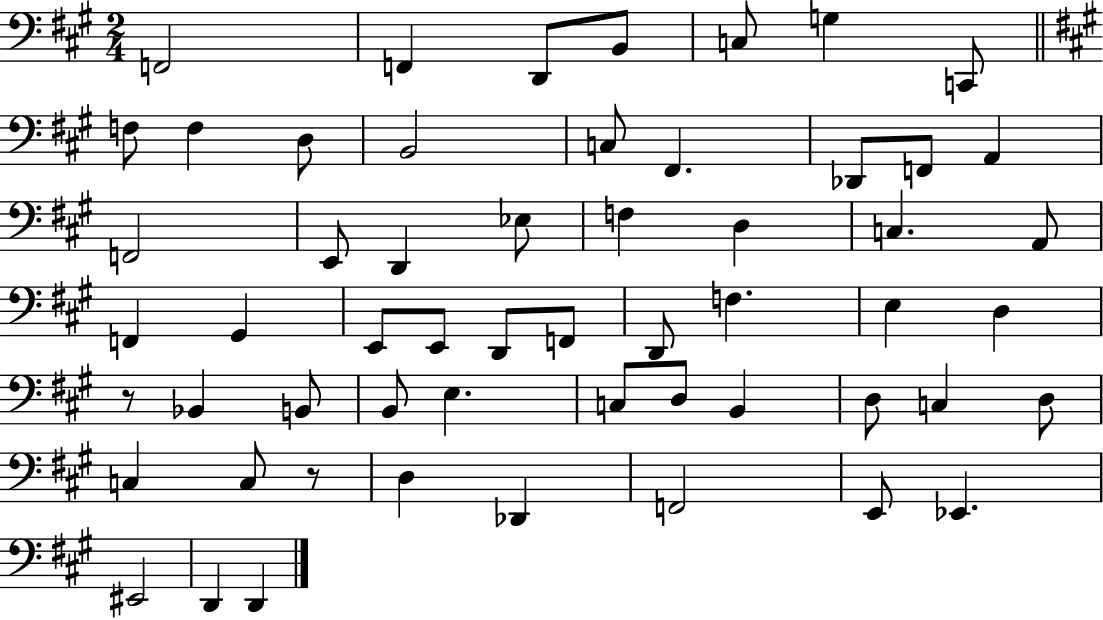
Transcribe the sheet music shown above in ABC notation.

X:1
T:
M:2/4
L:1/8
K:A clef=bass
=F,,4 | =F,,2 D,, B,, | =C, =G,2 =C,, ||
K:A clef=bass
=F, =F,2 D, | B,,4 | =C, F,,3 | _D,, =F,, A,,2 |
=F,,4 | E,, D,,2 _E, | =F,2 D,2 | =C,3 A,, |
=F,,2 G,,2 | E,, E,, D,, =F,, | D,, =F,3 | E,2 D,2 |
z _B,,2 =B,, | B,, E,3 | =C, D, B,,2 | D, =C,2 D, |
=C,2 =C, z | D,2 _D,,2 | =F,,4 | E,, _E,,3 |
^E,,4 | D,,2 D,,2 |]